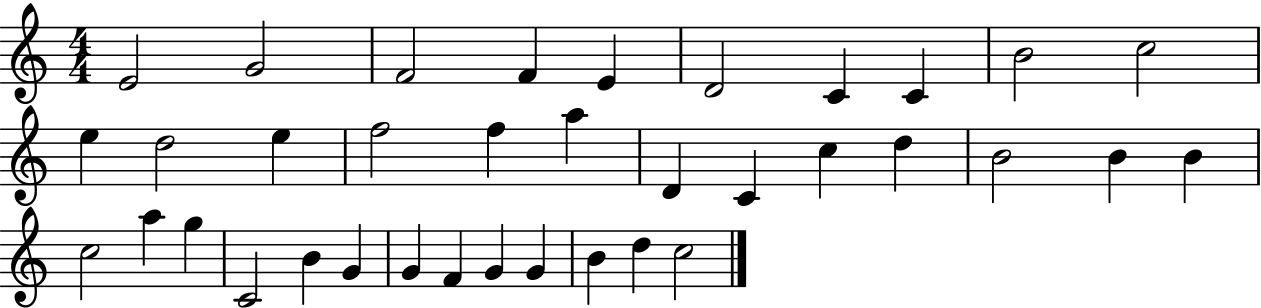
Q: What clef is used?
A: treble